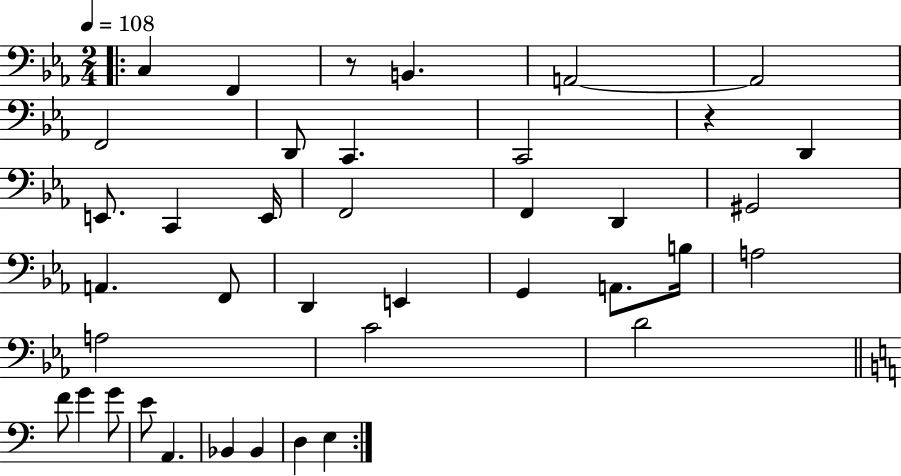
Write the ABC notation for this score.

X:1
T:
M:2/4
L:1/8
Q:1/4=108
K:Eb clef=bass
|: C,2 F,,2 | z =B,,3 | =A,,4- | =A,,4 |
F,,4 | D,, C,,3 | C,,4 | z2 D,,2 |
=E,,3/2 C,,2 =E,,/2 | F,,4 | F,,2 D,,2 | ^G,,4 |
=A,,3 F,, | D,,2 =E,,2 | G,,2 =A,,3/2 =B,/2 | =A,4 |
=A,4 | C4 | D4 ||
K:C clef=bass
F G2 G | E A,,3 | _B,,2 _B,,2 | D,2 E,2 :|